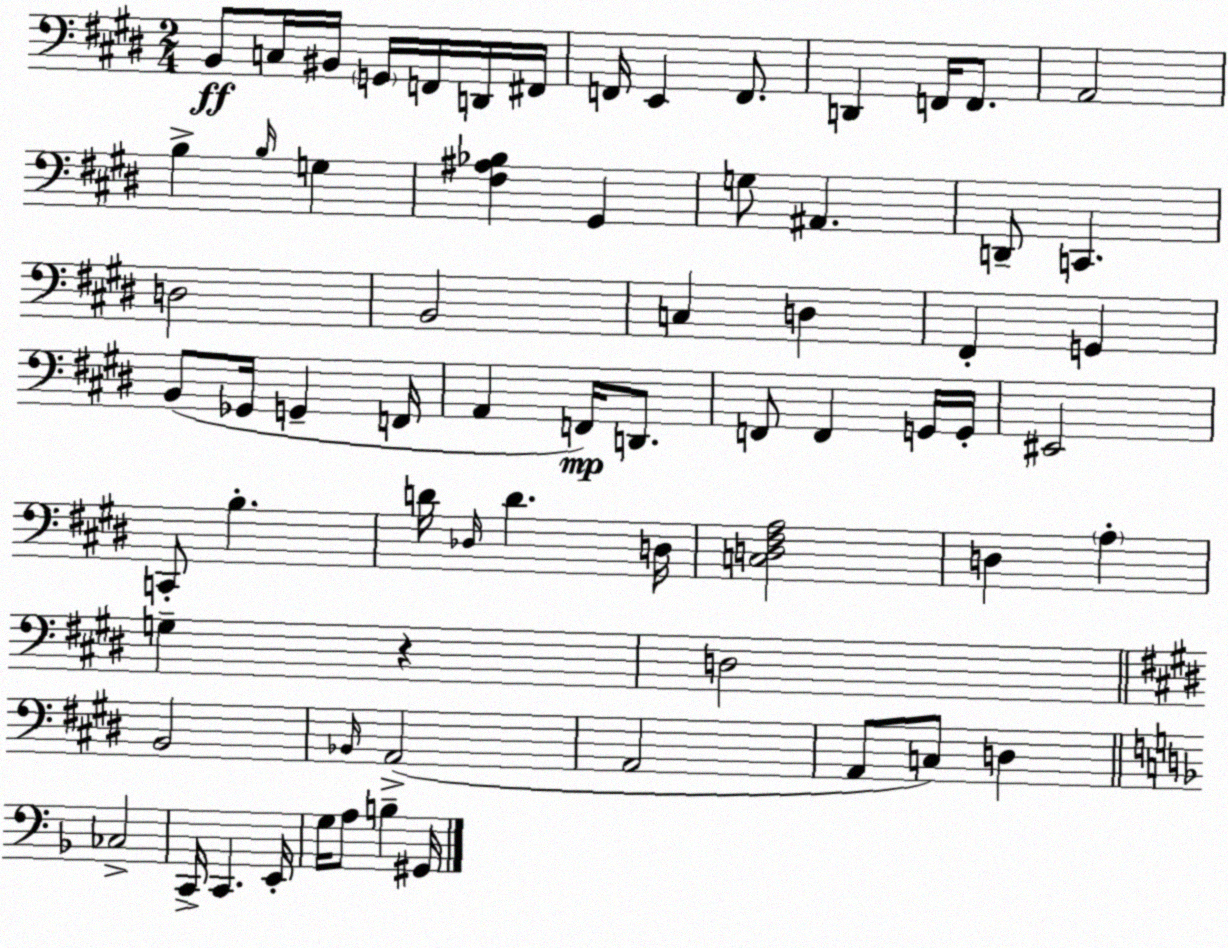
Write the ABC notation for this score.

X:1
T:
M:2/4
L:1/8
K:E clef=bass
!ff!B,, =C,/2 ^B,,/2 =G,,/2 =F,,/2 =D,,/2 ^F,,/2 | =F,,/2 E,,2 =F,,3/2 | =D,,2 =F,,/2 =F,,3/2 | A,,4 |
!accent!B,2 {B,/2} =G,2 | [F,^A,_B,]2 G,,2 | =G, ^A,,3 | !tenuto!=D,, =C,,3 |
=D,4 | B,,4 | =C,2 =D,2 | .F,,2 =G,,2 |
(B,, _G,,/2 !tenuto!=G,,2 =F,,/2 | A,,2 !mp!=F,,/2) =D,,3/2 | =F,, =F,,2 =G,,/2 .=G,,/2 | ^E,,4 |
.=C,, .B,3 | =D/2 {_D,/2} =D3 =D,/2 | [=C,=D,F,A,]4 | =D,2 .A,2 |
!tenuto!=G,2 z2 | =D,4 ||
K:E clef=bass
B,,4 | {_B,,/2} (!accent!A,,4 | A,,4 | A,, =C,) =D,2 ||
K:F clef=bass
!accent!_C,4 | !accent!C,,/2 C,,3 .E,,/2 | G,/2 A, !tenuto!=B,2 ^G,,/2 |]